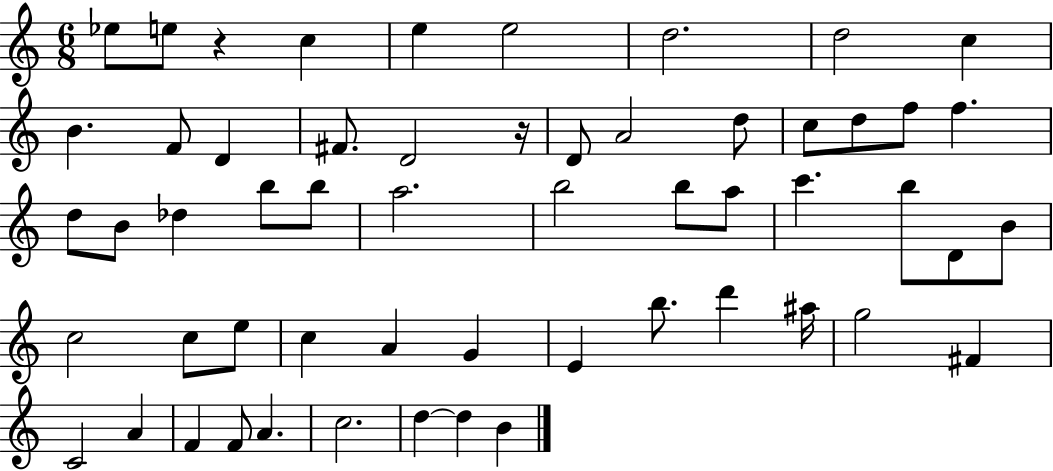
X:1
T:
M:6/8
L:1/8
K:C
_e =e z2 c2 | e2 e4 | d6 | d4 c2 |
B3 F D2 | ^F3/2 D4 z/2 | D A4 d | c d f f3 |
d B _d2 b b | a6 | b4 b a | c'3 b D B |
c4 c e | c2 A2 G2 | E2 b3/2 d'2 ^a/2 | g4 ^F2 |
C4 A2 | F2 F A3 | c6 | d2- d2 B2 |]